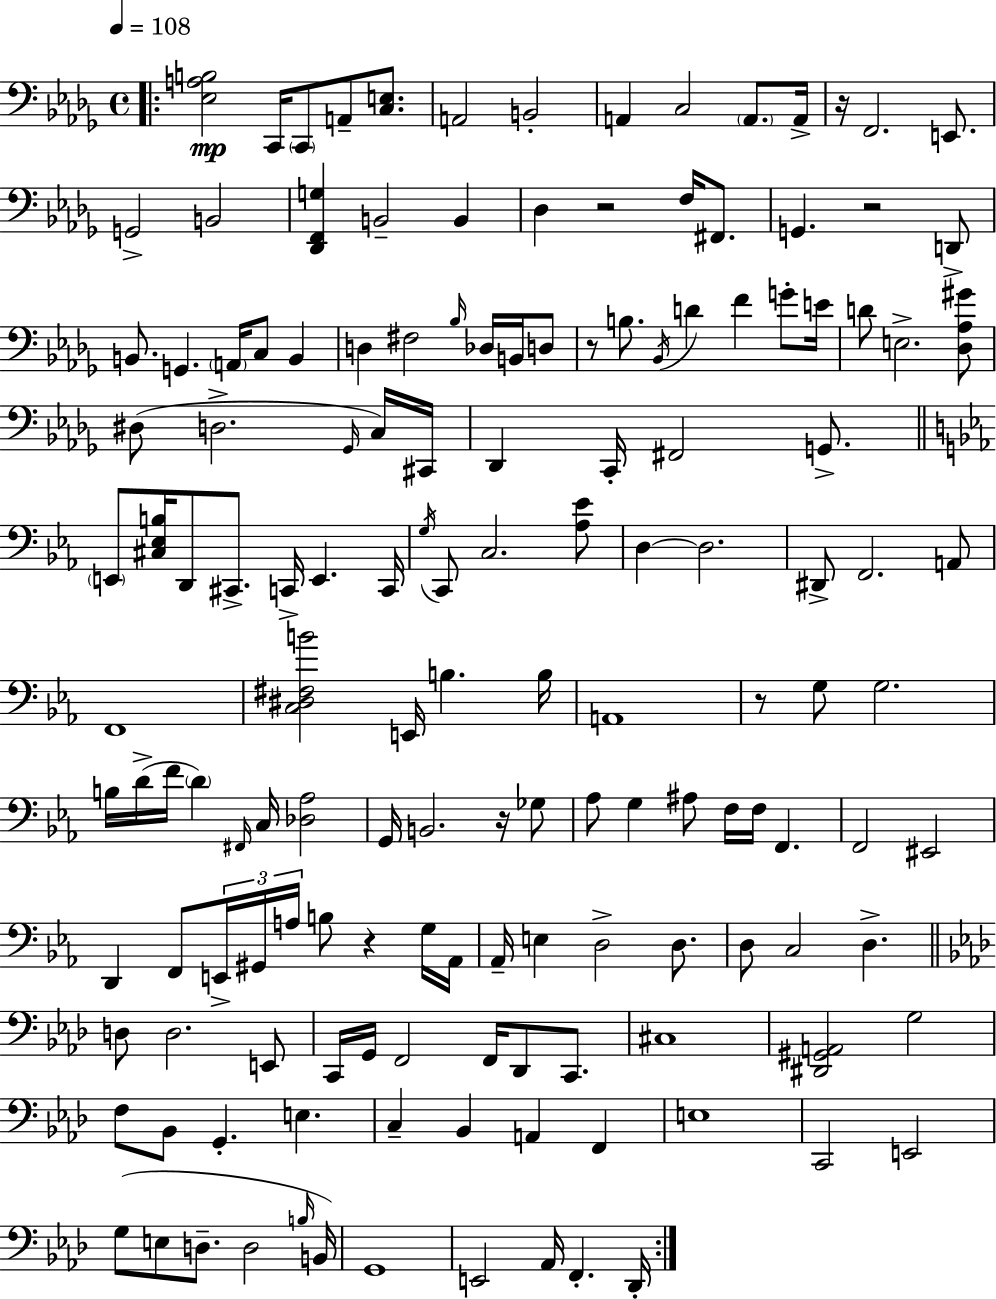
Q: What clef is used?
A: bass